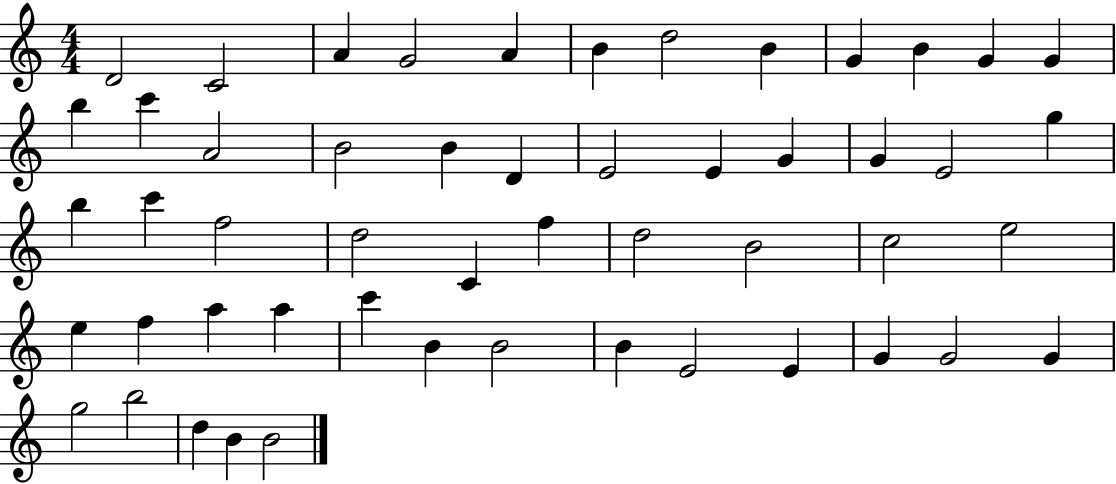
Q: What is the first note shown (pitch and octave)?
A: D4